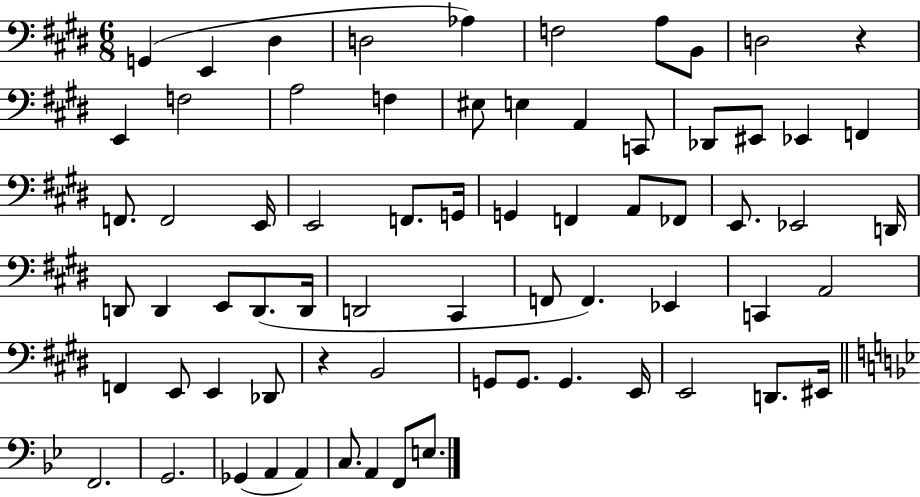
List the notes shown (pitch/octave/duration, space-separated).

G2/q E2/q D#3/q D3/h Ab3/q F3/h A3/e B2/e D3/h R/q E2/q F3/h A3/h F3/q E#3/e E3/q A2/q C2/e Db2/e E#2/e Eb2/q F2/q F2/e. F2/h E2/s E2/h F2/e. G2/s G2/q F2/q A2/e Fb2/e E2/e. Eb2/h D2/s D2/e D2/q E2/e D2/e. D2/s D2/h C#2/q F2/e F2/q. Eb2/q C2/q A2/h F2/q E2/e E2/q Db2/e R/q B2/h G2/e G2/e. G2/q. E2/s E2/h D2/e. E#2/s F2/h. G2/h. Gb2/q A2/q A2/q C3/e. A2/q F2/e E3/e.